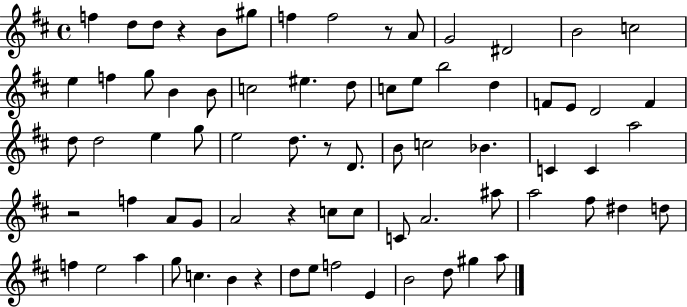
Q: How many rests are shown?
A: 6